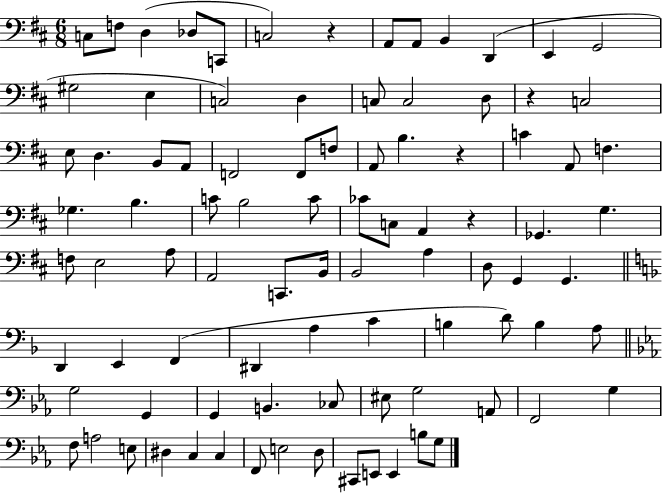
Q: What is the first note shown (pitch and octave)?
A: C3